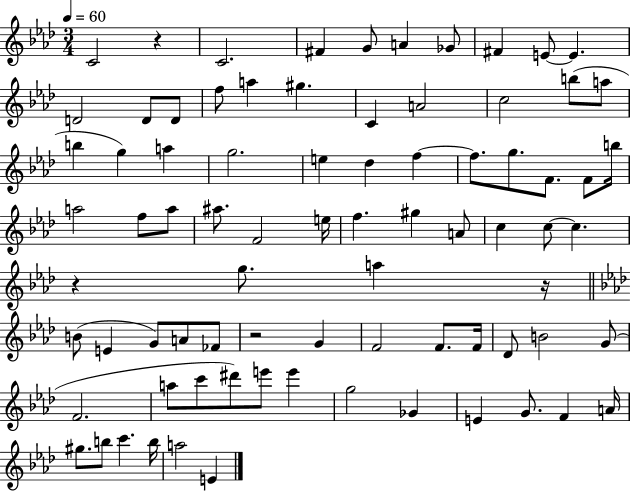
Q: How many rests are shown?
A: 4